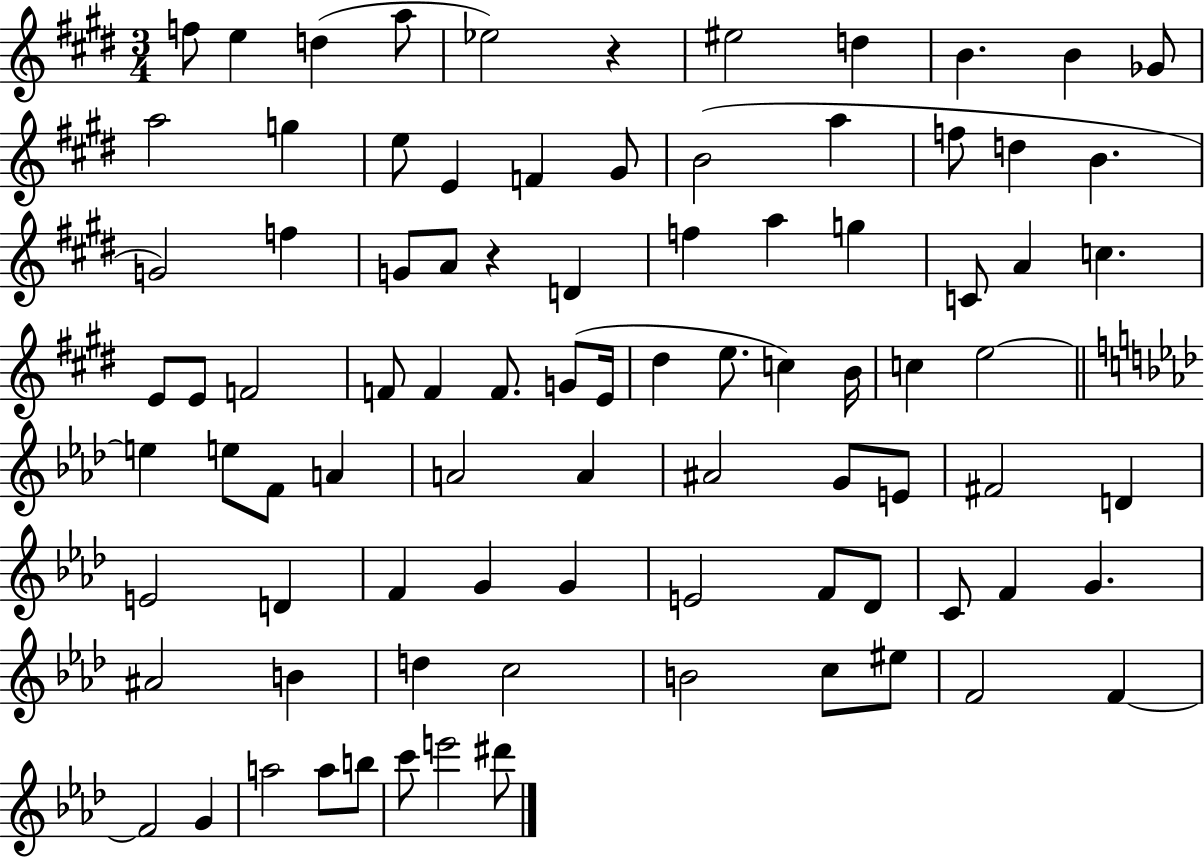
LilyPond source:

{
  \clef treble
  \numericTimeSignature
  \time 3/4
  \key e \major
  f''8 e''4 d''4( a''8 | ees''2) r4 | eis''2 d''4 | b'4. b'4 ges'8 | \break a''2 g''4 | e''8 e'4 f'4 gis'8 | b'2( a''4 | f''8 d''4 b'4. | \break g'2) f''4 | g'8 a'8 r4 d'4 | f''4 a''4 g''4 | c'8 a'4 c''4. | \break e'8 e'8 f'2 | f'8 f'4 f'8. g'8( e'16 | dis''4 e''8. c''4) b'16 | c''4 e''2~ | \break \bar "||" \break \key f \minor e''4 e''8 f'8 a'4 | a'2 a'4 | ais'2 g'8 e'8 | fis'2 d'4 | \break e'2 d'4 | f'4 g'4 g'4 | e'2 f'8 des'8 | c'8 f'4 g'4. | \break ais'2 b'4 | d''4 c''2 | b'2 c''8 eis''8 | f'2 f'4~ | \break f'2 g'4 | a''2 a''8 b''8 | c'''8 e'''2 dis'''8 | \bar "|."
}